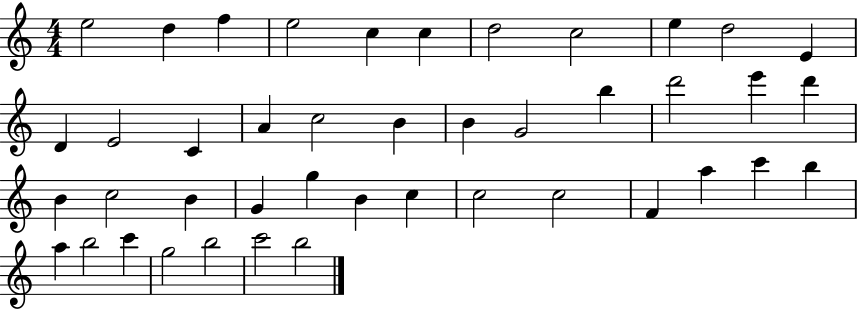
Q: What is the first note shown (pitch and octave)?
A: E5